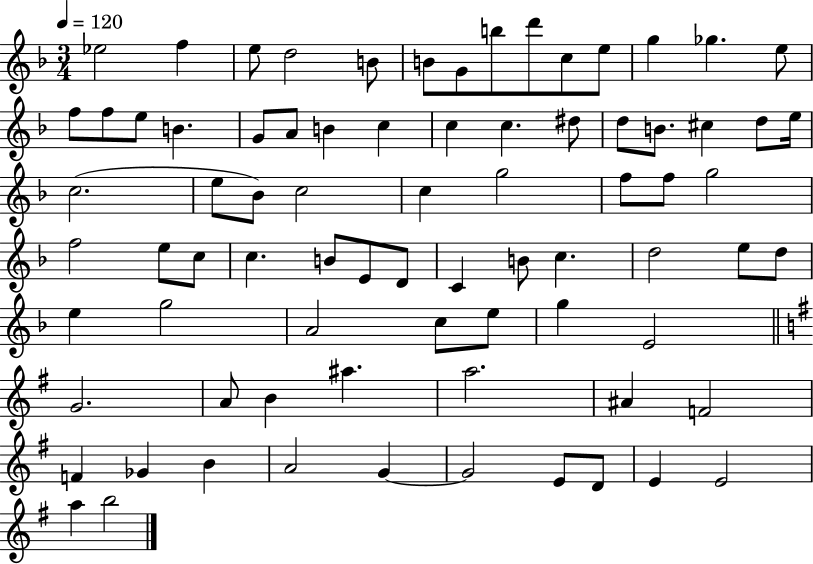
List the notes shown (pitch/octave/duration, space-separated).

Eb5/h F5/q E5/e D5/h B4/e B4/e G4/e B5/e D6/e C5/e E5/e G5/q Gb5/q. E5/e F5/e F5/e E5/e B4/q. G4/e A4/e B4/q C5/q C5/q C5/q. D#5/e D5/e B4/e. C#5/q D5/e E5/s C5/h. E5/e Bb4/e C5/h C5/q G5/h F5/e F5/e G5/h F5/h E5/e C5/e C5/q. B4/e E4/e D4/e C4/q B4/e C5/q. D5/h E5/e D5/e E5/q G5/h A4/h C5/e E5/e G5/q E4/h G4/h. A4/e B4/q A#5/q. A5/h. A#4/q F4/h F4/q Gb4/q B4/q A4/h G4/q G4/h E4/e D4/e E4/q E4/h A5/q B5/h